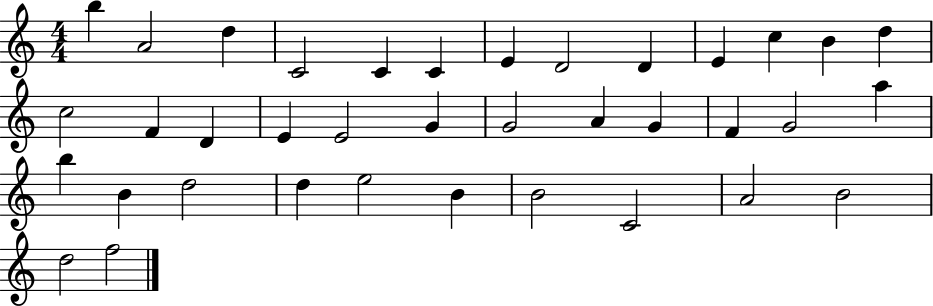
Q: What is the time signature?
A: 4/4